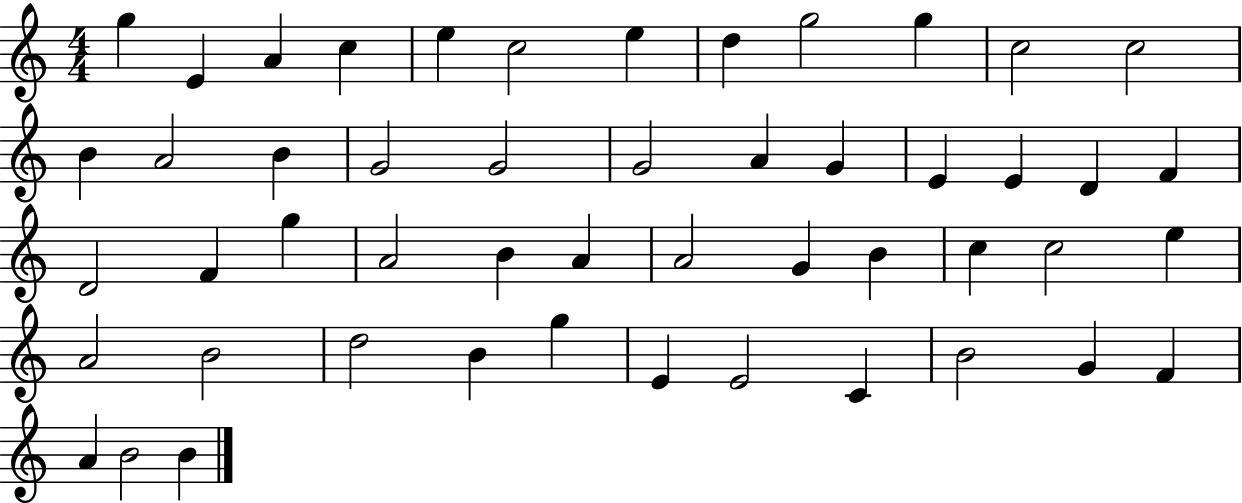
G5/q E4/q A4/q C5/q E5/q C5/h E5/q D5/q G5/h G5/q C5/h C5/h B4/q A4/h B4/q G4/h G4/h G4/h A4/q G4/q E4/q E4/q D4/q F4/q D4/h F4/q G5/q A4/h B4/q A4/q A4/h G4/q B4/q C5/q C5/h E5/q A4/h B4/h D5/h B4/q G5/q E4/q E4/h C4/q B4/h G4/q F4/q A4/q B4/h B4/q